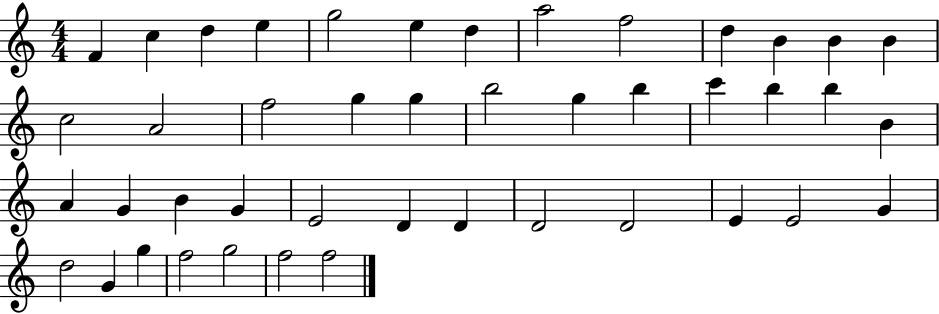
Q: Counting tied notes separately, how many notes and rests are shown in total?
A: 44